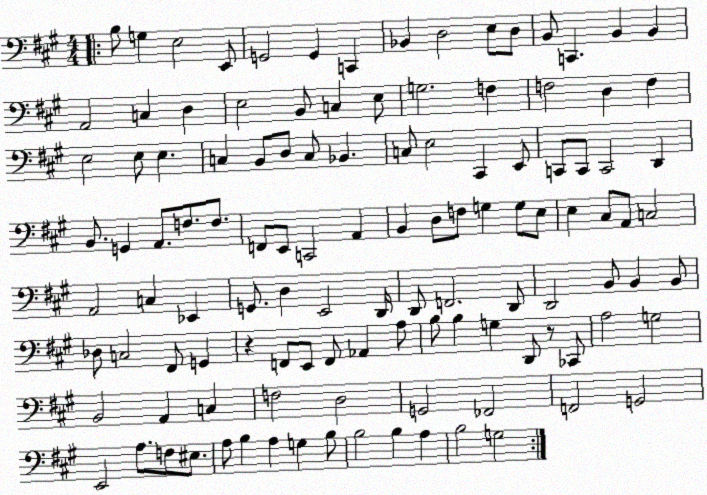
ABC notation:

X:1
T:
M:4/4
L:1/8
K:A clef=bass
|: B, =G,2 E,4 E,, | =G,,4 =G,,2 =C,,2 | _B,,2 D,4 E, D, | B,, =C,,3 B,,2 B,,2 |
A,,4 =C,2 D,2 | E,4 B,, =C,2 E, | =G,6 =F,2 | =F,4 D,2 =F,2 |
E,4 E, E,3 | =C,2 B,, D, =C, _B,,3 | =C, E,4 ^C,,2 E,, | =C,, =C,, =C,,4 D,,2 |
B,,3/2 =G,,2 A,,3/2 =F,3/2 =F,3/2 | =F,, E,, =C,,4 A,,2 | B,,2 D, =F, =G,2 =G, E, | E,2 C, A,, =C,4 |
A,,4 =C,2 _E,,2 | =G,,3/2 D,2 E,,4 D,,/2 | D,, =F,,6 D,, | D,,4 B,, B,,2 B,, |
_D, =C,4 F,, =G,,2 | z2 =F,, E,, =F,, _A,,2 =A, | B, B,2 =G,2 D,, z _C,, | A,4 =G,4 |
B,,4 A,,2 =C,2 | =F,4 D,4 | =G,,4 _F,,4 | =F,,4 =G,,4 |
E,,4 A,3/2 =F, ^E,3/2 | A, B,2 A,2 =G,2 B, | B,4 B,2 A,2 | B,4 =G,4 :|